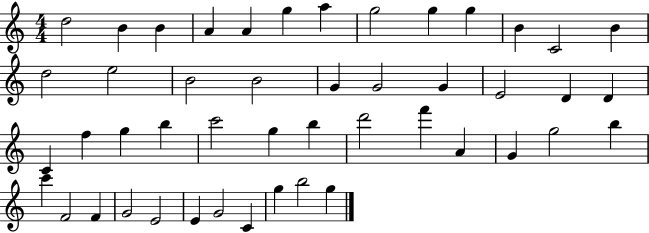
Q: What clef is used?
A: treble